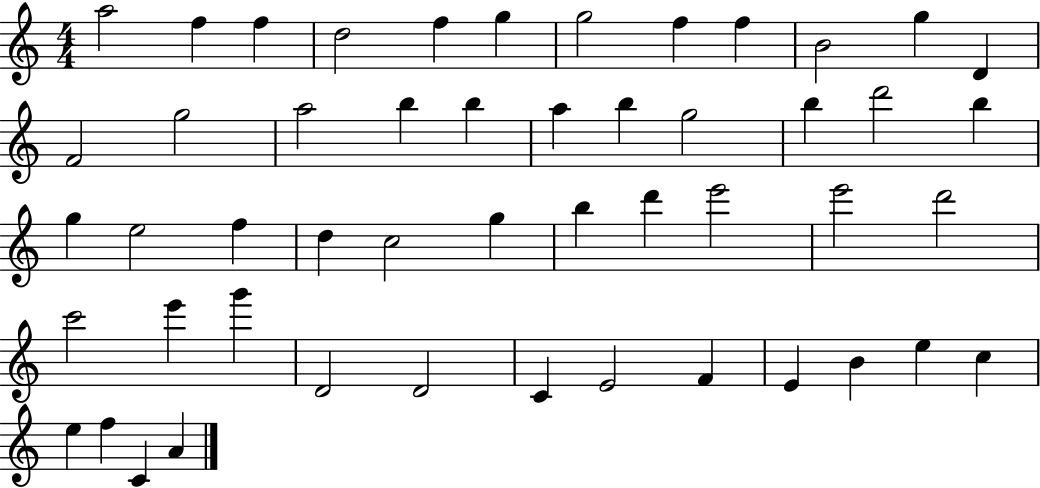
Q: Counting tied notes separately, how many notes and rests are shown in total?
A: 50